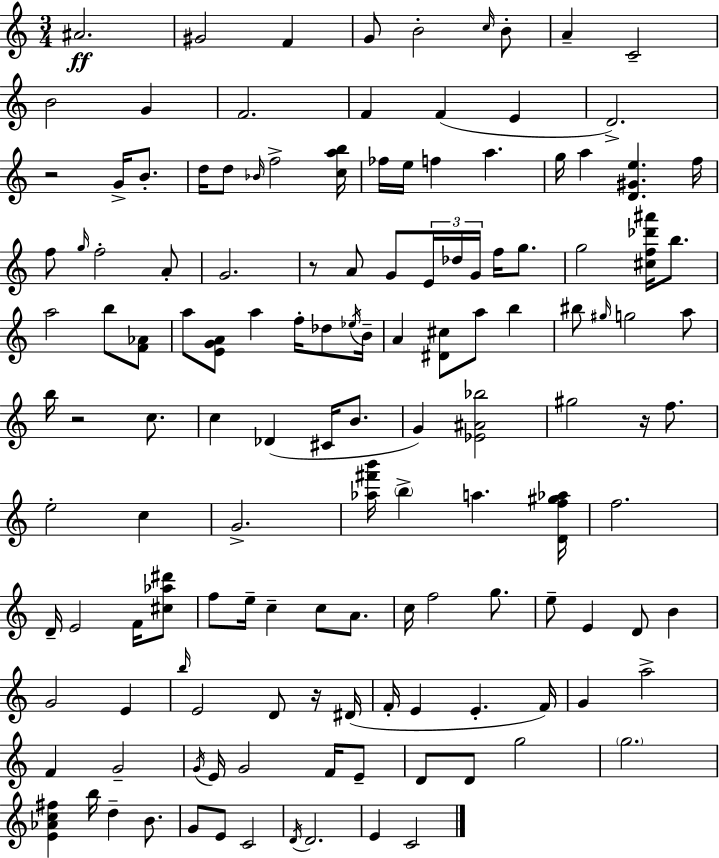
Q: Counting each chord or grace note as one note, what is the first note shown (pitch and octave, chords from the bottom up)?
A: A#4